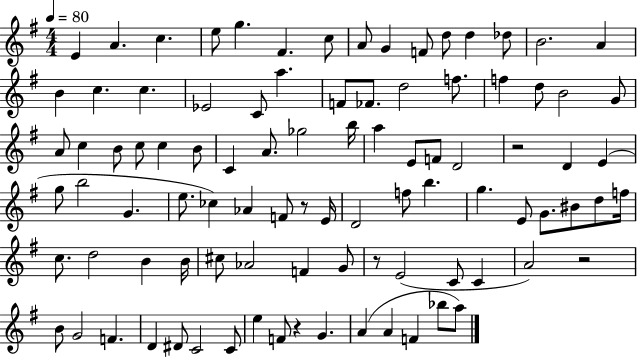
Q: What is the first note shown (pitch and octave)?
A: E4